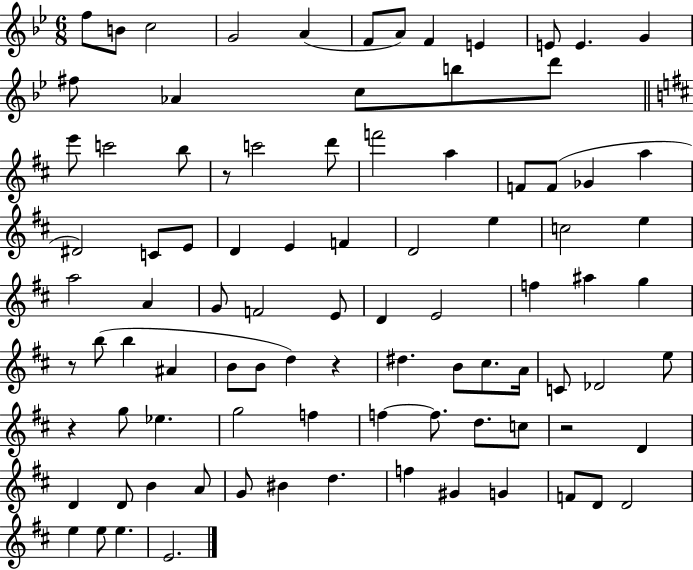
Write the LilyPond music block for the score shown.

{
  \clef treble
  \numericTimeSignature
  \time 6/8
  \key bes \major
  f''8 b'8 c''2 | g'2 a'4( | f'8 a'8) f'4 e'4 | e'8 e'4. g'4 | \break fis''8 aes'4 c''8 b''8 d'''8 | \bar "||" \break \key b \minor e'''8 c'''2 b''8 | r8 c'''2 d'''8 | f'''2 a''4 | f'8 f'8( ges'4 a''4 | \break dis'2) c'8 e'8 | d'4 e'4 f'4 | d'2 e''4 | c''2 e''4 | \break a''2 a'4 | g'8 f'2 e'8 | d'4 e'2 | f''4 ais''4 g''4 | \break r8 b''8( b''4 ais'4 | b'8 b'8 d''4) r4 | dis''4. b'8 cis''8. a'16 | c'8 des'2 e''8 | \break r4 g''8 ees''4. | g''2 f''4 | f''4~ f''8. d''8. c''8 | r2 d'4 | \break d'4 d'8 b'4 a'8 | g'8 bis'4 d''4. | f''4 gis'4 g'4 | f'8 d'8 d'2 | \break e''4 e''8 e''4. | e'2. | \bar "|."
}